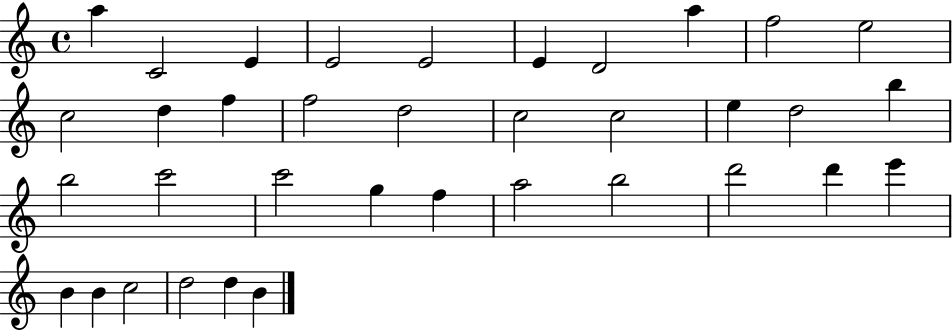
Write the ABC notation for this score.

X:1
T:
M:C
L:1/8
K:C
a2 C4 E2 | E4 E4 | E2 D4 a2 | f4 e4 |
c4 d2 f2 | f4 d4 | c4 c4 | e2 d4 b2 |
b4 c'4 | c'4 g2 f2 | a4 b4 | d'4 d'2 e'2 |
B2 B2 c4 | d4 d2 B2 |]